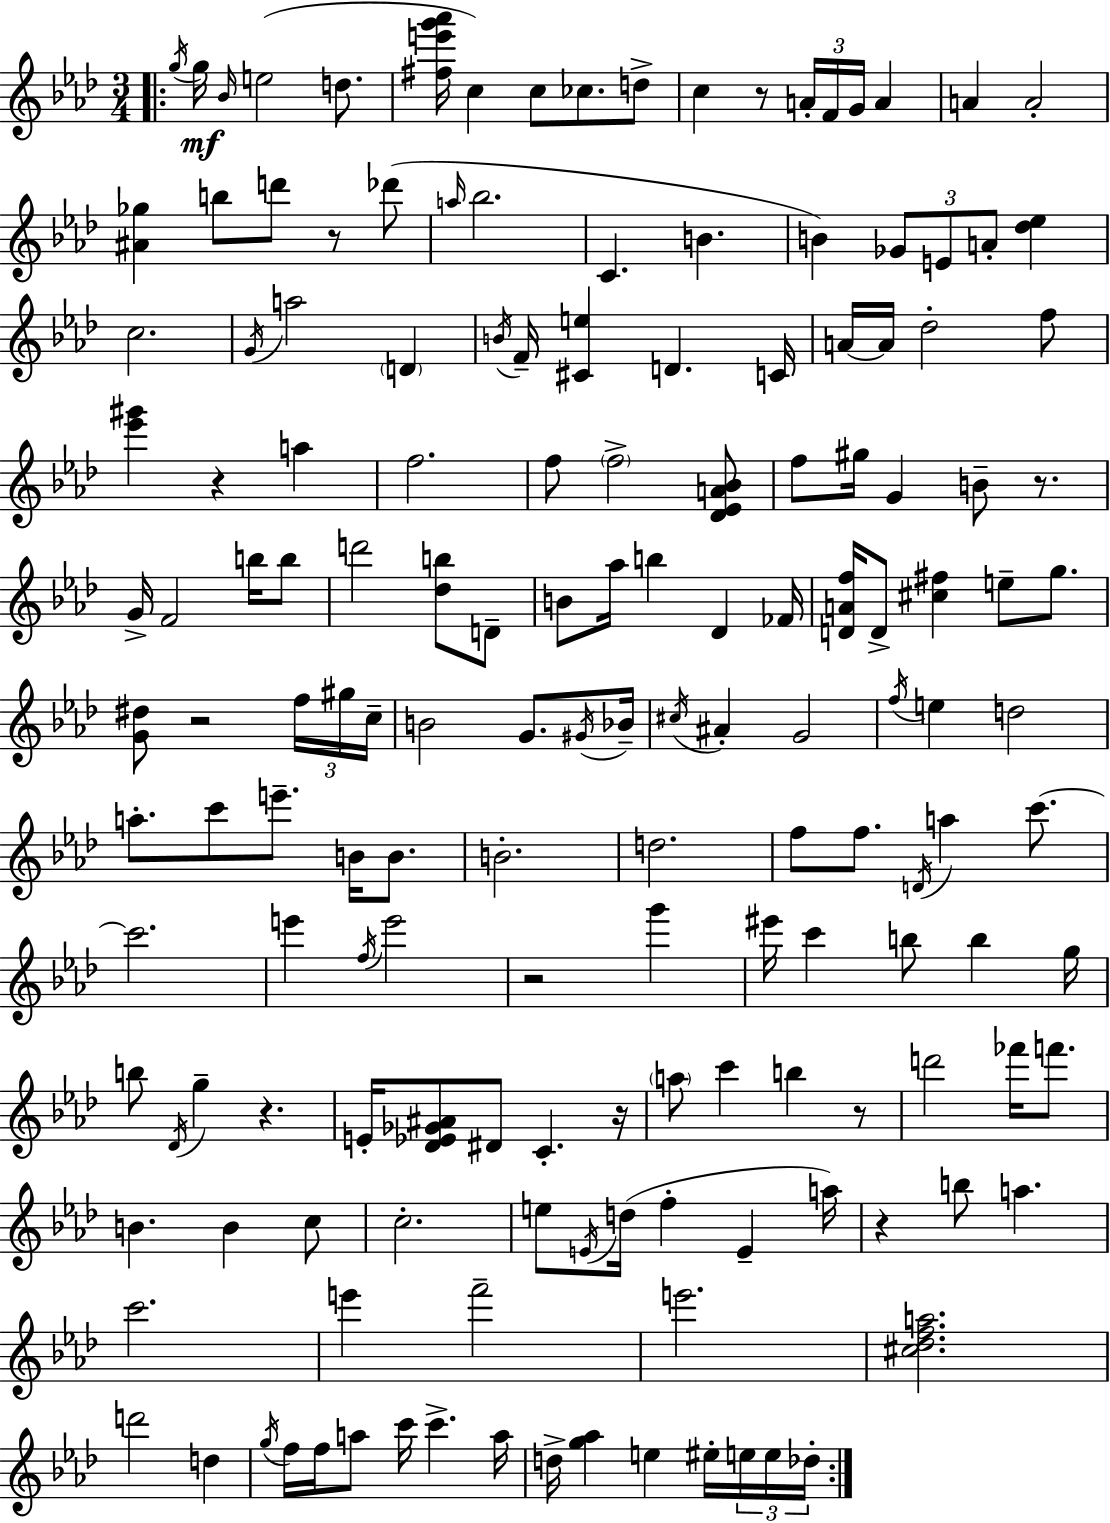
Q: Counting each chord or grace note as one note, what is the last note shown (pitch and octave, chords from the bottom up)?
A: Db5